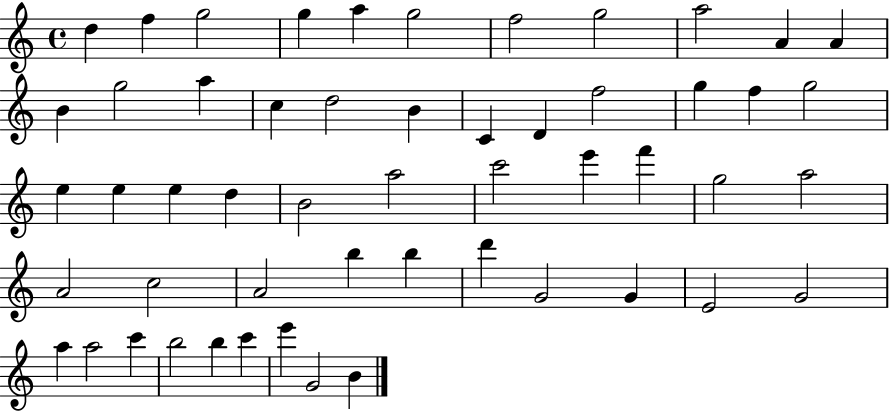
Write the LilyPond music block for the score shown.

{
  \clef treble
  \time 4/4
  \defaultTimeSignature
  \key c \major
  d''4 f''4 g''2 | g''4 a''4 g''2 | f''2 g''2 | a''2 a'4 a'4 | \break b'4 g''2 a''4 | c''4 d''2 b'4 | c'4 d'4 f''2 | g''4 f''4 g''2 | \break e''4 e''4 e''4 d''4 | b'2 a''2 | c'''2 e'''4 f'''4 | g''2 a''2 | \break a'2 c''2 | a'2 b''4 b''4 | d'''4 g'2 g'4 | e'2 g'2 | \break a''4 a''2 c'''4 | b''2 b''4 c'''4 | e'''4 g'2 b'4 | \bar "|."
}